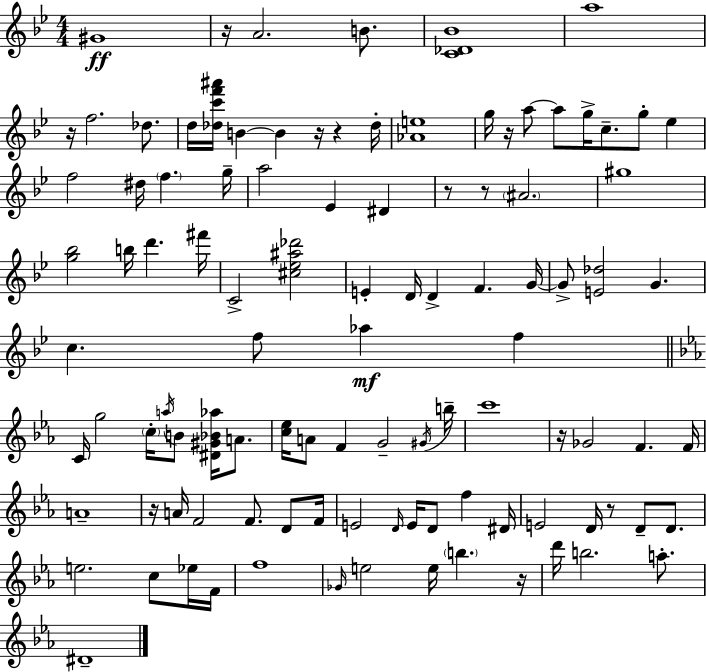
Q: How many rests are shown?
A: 11